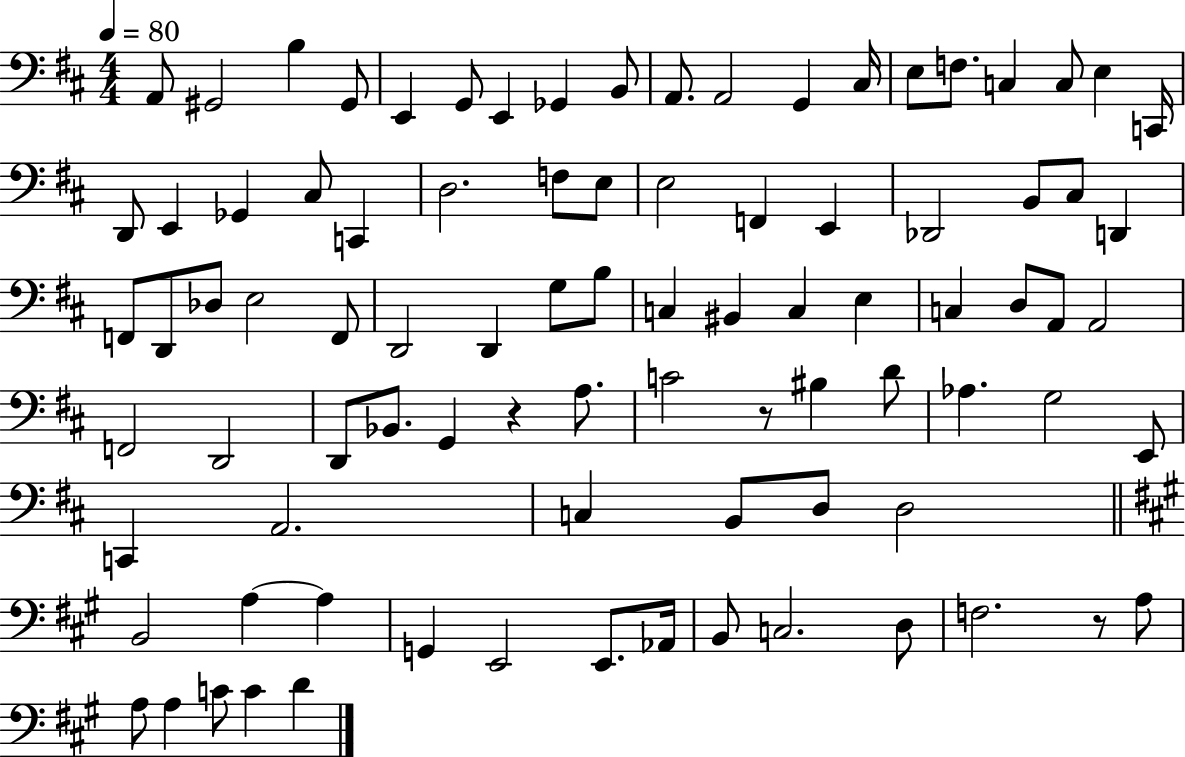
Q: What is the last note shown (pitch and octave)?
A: D4